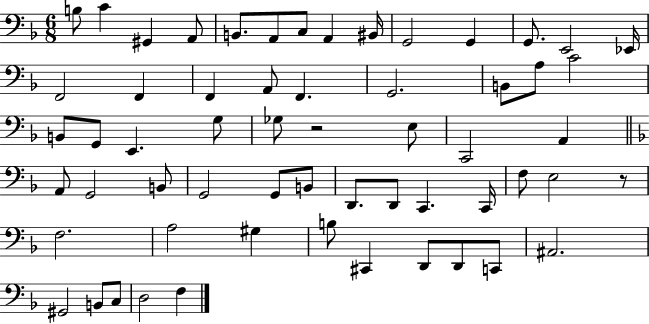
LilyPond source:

{
  \clef bass
  \numericTimeSignature
  \time 6/8
  \key f \major
  b8 c'4 gis,4 a,8 | b,8. a,8 c8 a,4 bis,16 | g,2 g,4 | g,8. e,2 ees,16 | \break f,2 f,4 | f,4 a,8 f,4. | g,2. | b,8 a8 c'2 | \break b,8 g,8 e,4. g8 | ges8 r2 e8 | c,2 a,4 | \bar "||" \break \key f \major a,8 g,2 b,8 | g,2 g,8 b,8 | d,8. d,8 c,4. c,16 | f8 e2 r8 | \break f2. | a2 gis4 | b8 cis,4 d,8 d,8 c,8 | ais,2. | \break gis,2 b,8 c8 | d2 f4 | \bar "|."
}